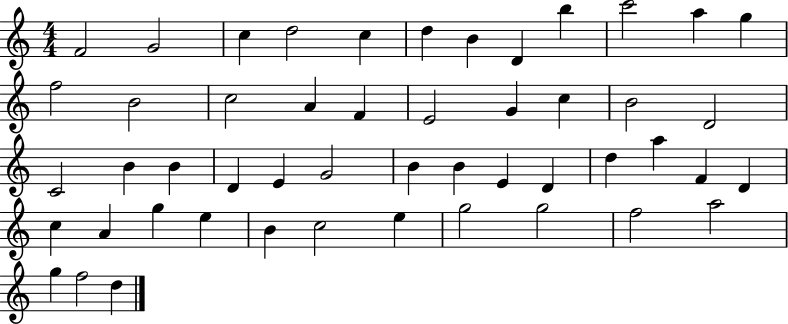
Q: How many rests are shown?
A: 0